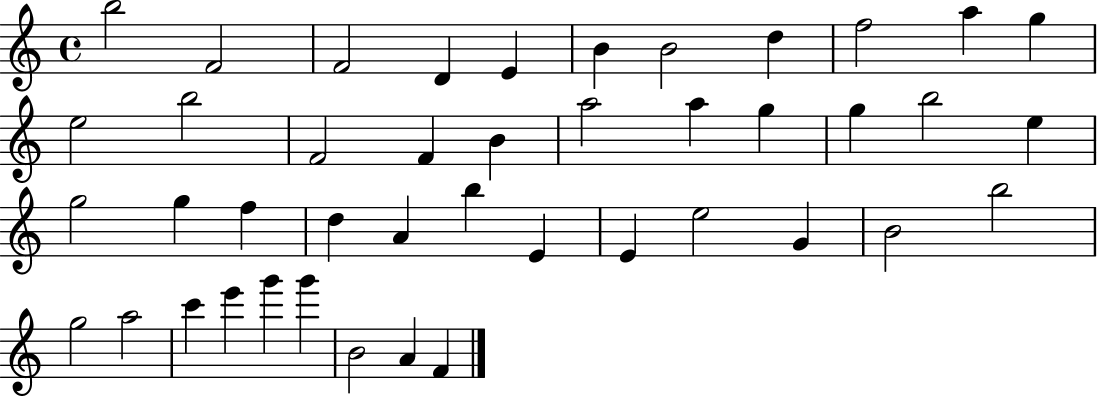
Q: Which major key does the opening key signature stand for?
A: C major